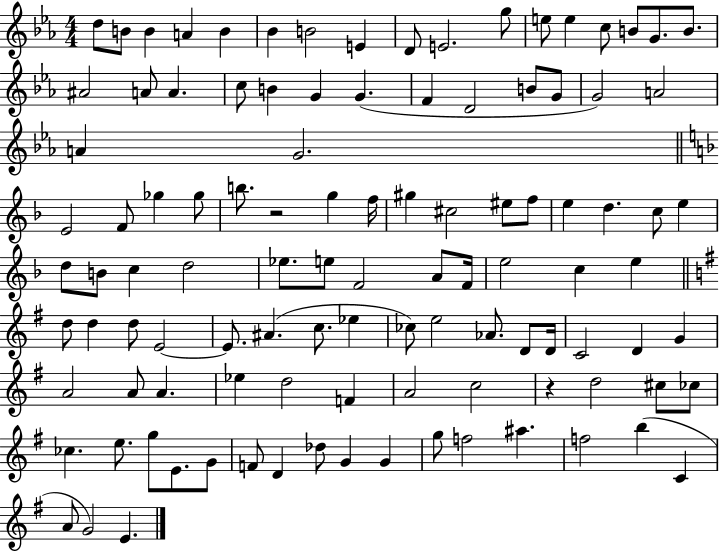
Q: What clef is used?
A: treble